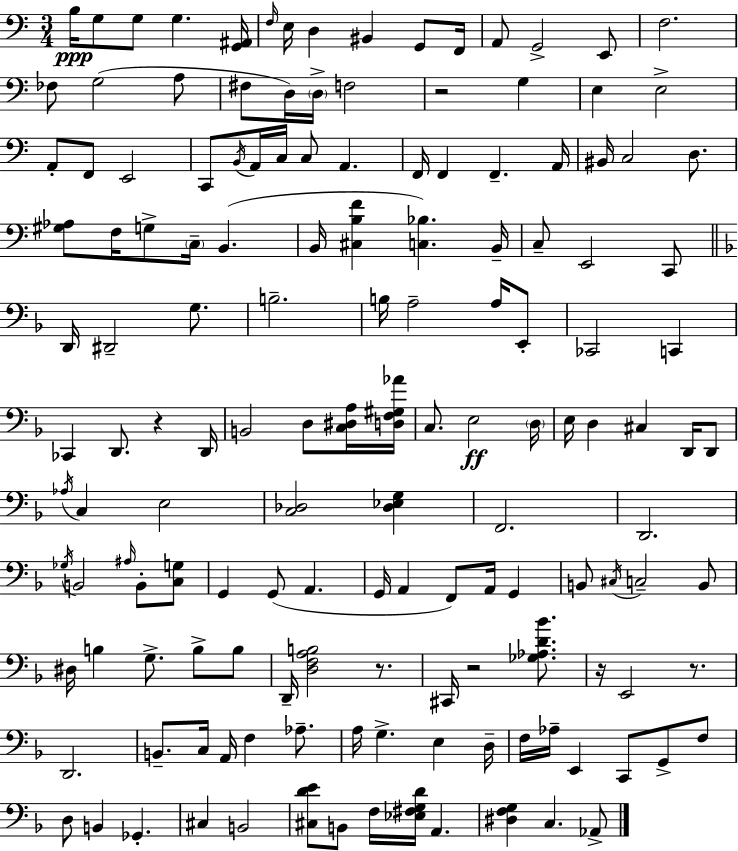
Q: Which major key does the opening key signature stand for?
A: C major